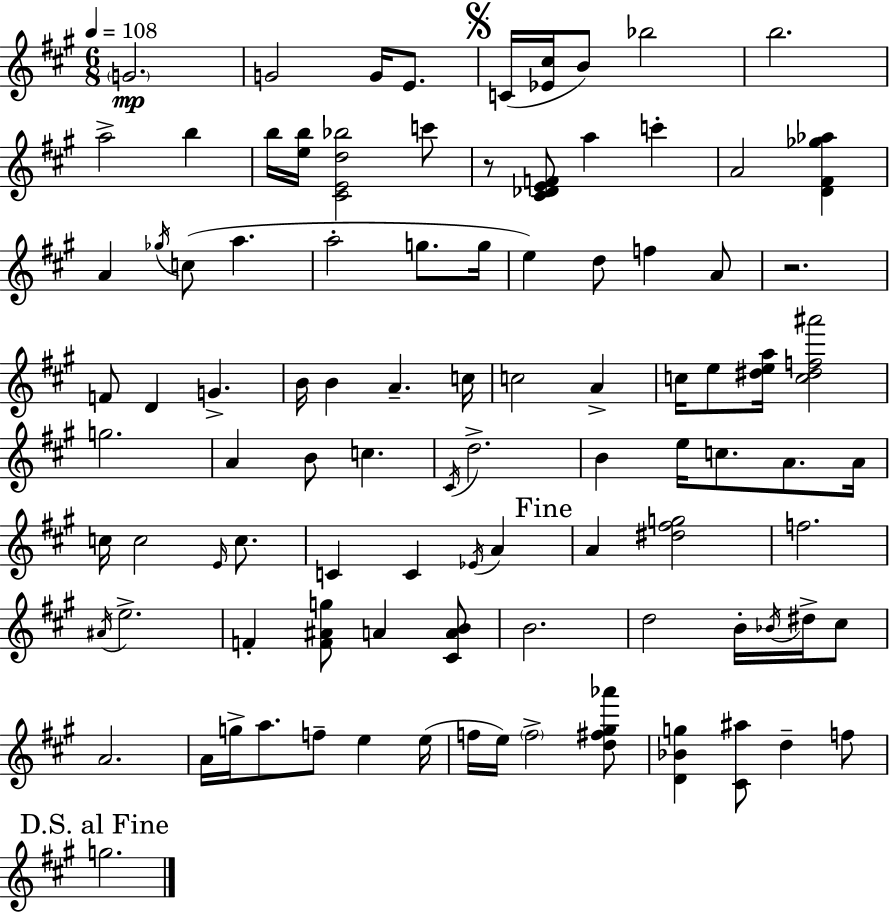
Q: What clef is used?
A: treble